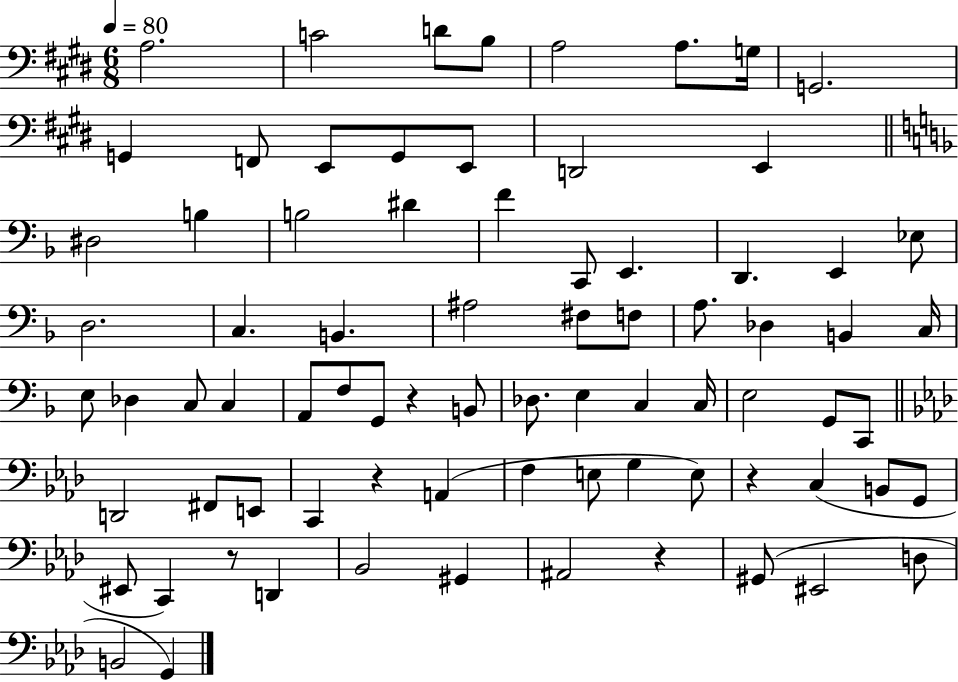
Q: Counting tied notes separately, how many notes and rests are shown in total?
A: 78